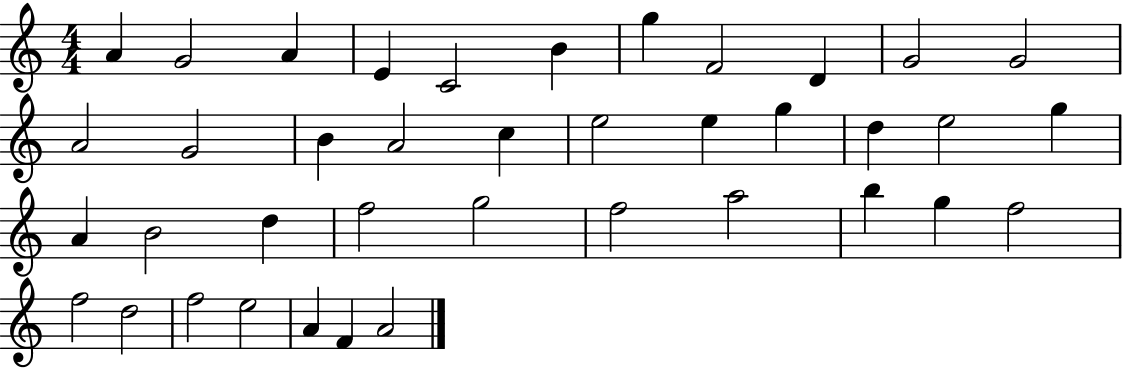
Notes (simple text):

A4/q G4/h A4/q E4/q C4/h B4/q G5/q F4/h D4/q G4/h G4/h A4/h G4/h B4/q A4/h C5/q E5/h E5/q G5/q D5/q E5/h G5/q A4/q B4/h D5/q F5/h G5/h F5/h A5/h B5/q G5/q F5/h F5/h D5/h F5/h E5/h A4/q F4/q A4/h